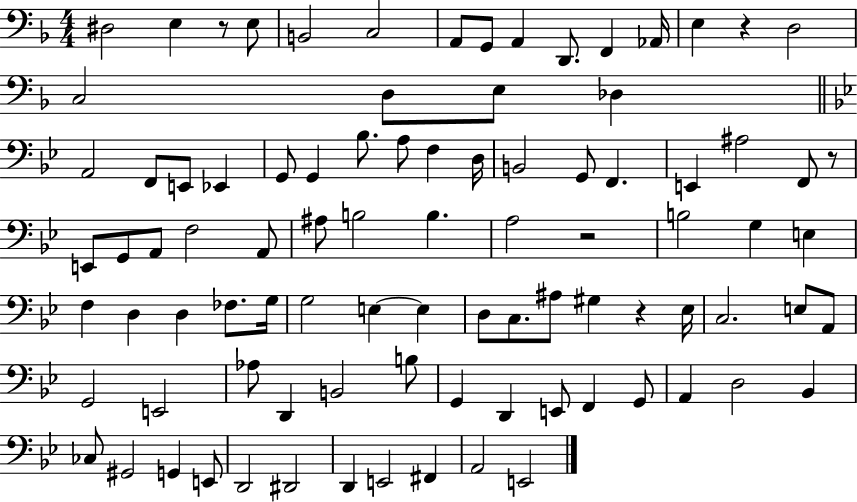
{
  \clef bass
  \numericTimeSignature
  \time 4/4
  \key f \major
  dis2 e4 r8 e8 | b,2 c2 | a,8 g,8 a,4 d,8. f,4 aes,16 | e4 r4 d2 | \break c2 d8 e8 des4 | \bar "||" \break \key bes \major a,2 f,8 e,8 ees,4 | g,8 g,4 bes8. a8 f4 d16 | b,2 g,8 f,4. | e,4 ais2 f,8 r8 | \break e,8 g,8 a,8 f2 a,8 | ais8 b2 b4. | a2 r2 | b2 g4 e4 | \break f4 d4 d4 fes8. g16 | g2 e4~ e4 | d8 c8. ais8 gis4 r4 ees16 | c2. e8 a,8 | \break g,2 e,2 | aes8 d,4 b,2 b8 | g,4 d,4 e,8 f,4 g,8 | a,4 d2 bes,4 | \break ces8 gis,2 g,4 e,8 | d,2 dis,2 | d,4 e,2 fis,4 | a,2 e,2 | \break \bar "|."
}